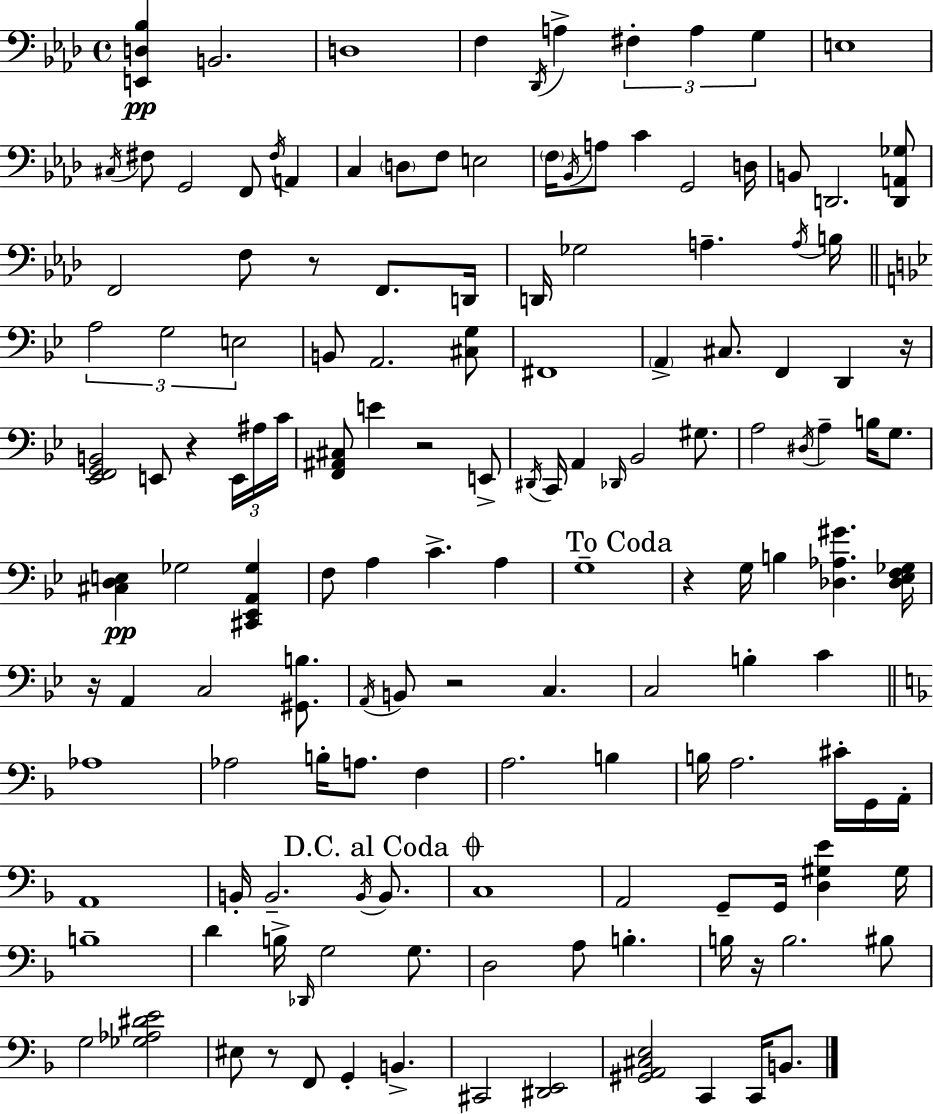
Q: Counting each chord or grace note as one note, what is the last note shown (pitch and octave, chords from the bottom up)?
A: B2